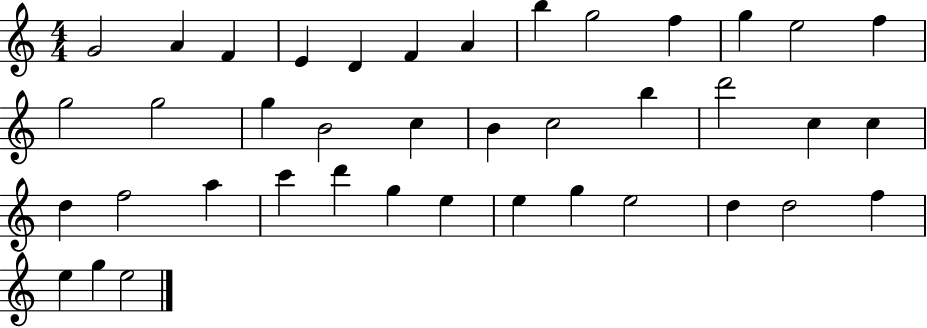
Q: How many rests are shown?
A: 0